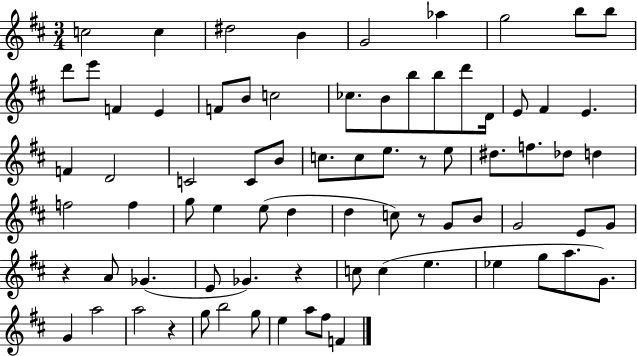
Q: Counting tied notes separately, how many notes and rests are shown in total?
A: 77